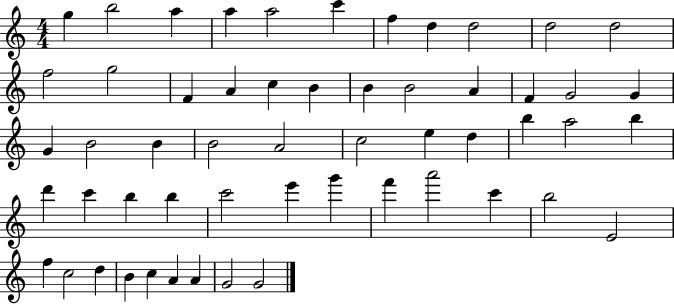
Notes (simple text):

G5/q B5/h A5/q A5/q A5/h C6/q F5/q D5/q D5/h D5/h D5/h F5/h G5/h F4/q A4/q C5/q B4/q B4/q B4/h A4/q F4/q G4/h G4/q G4/q B4/h B4/q B4/h A4/h C5/h E5/q D5/q B5/q A5/h B5/q D6/q C6/q B5/q B5/q C6/h E6/q G6/q F6/q A6/h C6/q B5/h E4/h F5/q C5/h D5/q B4/q C5/q A4/q A4/q G4/h G4/h